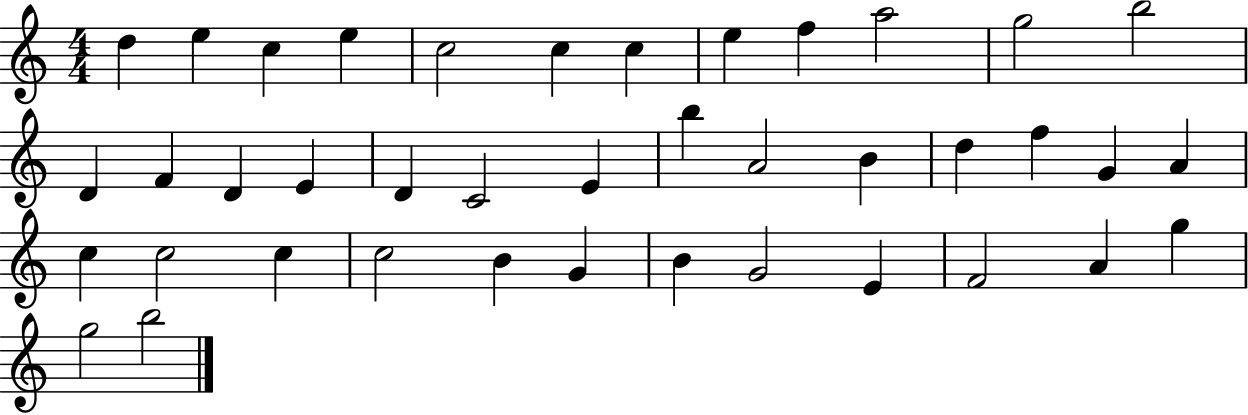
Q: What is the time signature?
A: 4/4